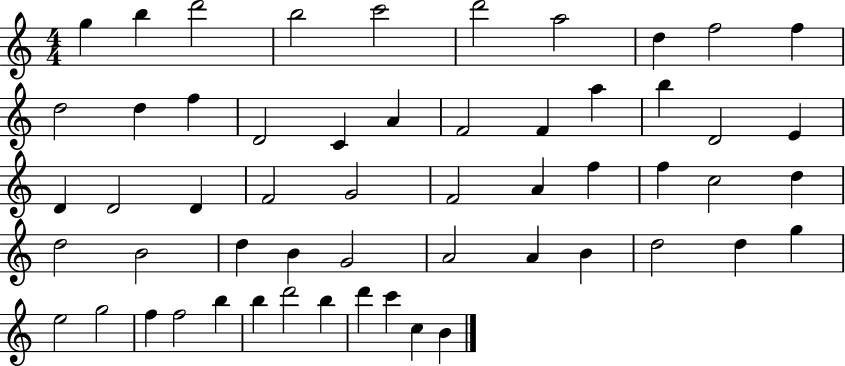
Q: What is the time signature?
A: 4/4